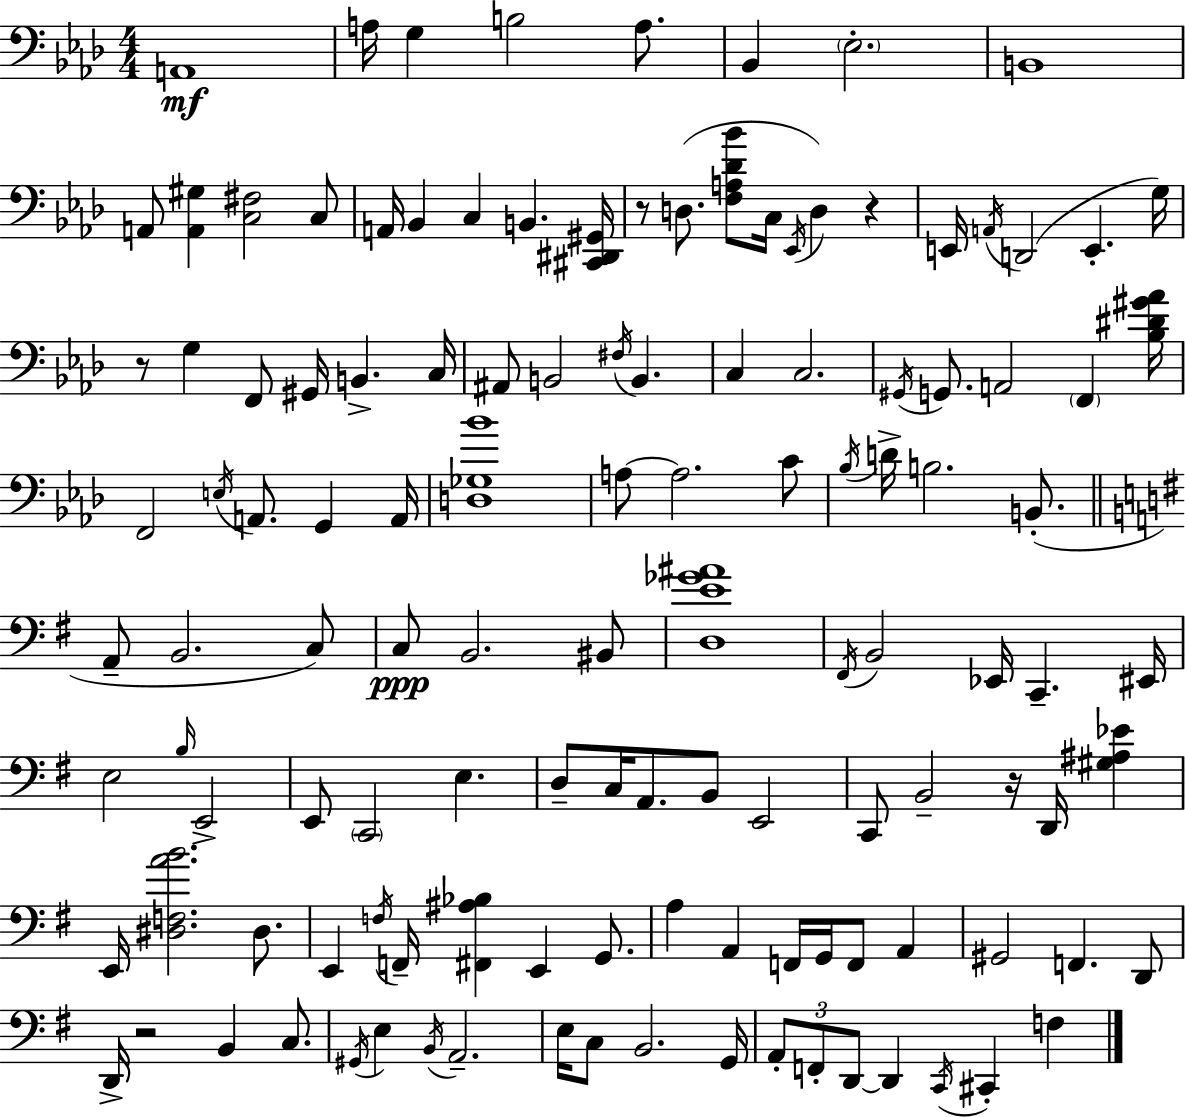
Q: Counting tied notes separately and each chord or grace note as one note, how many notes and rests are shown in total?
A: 124